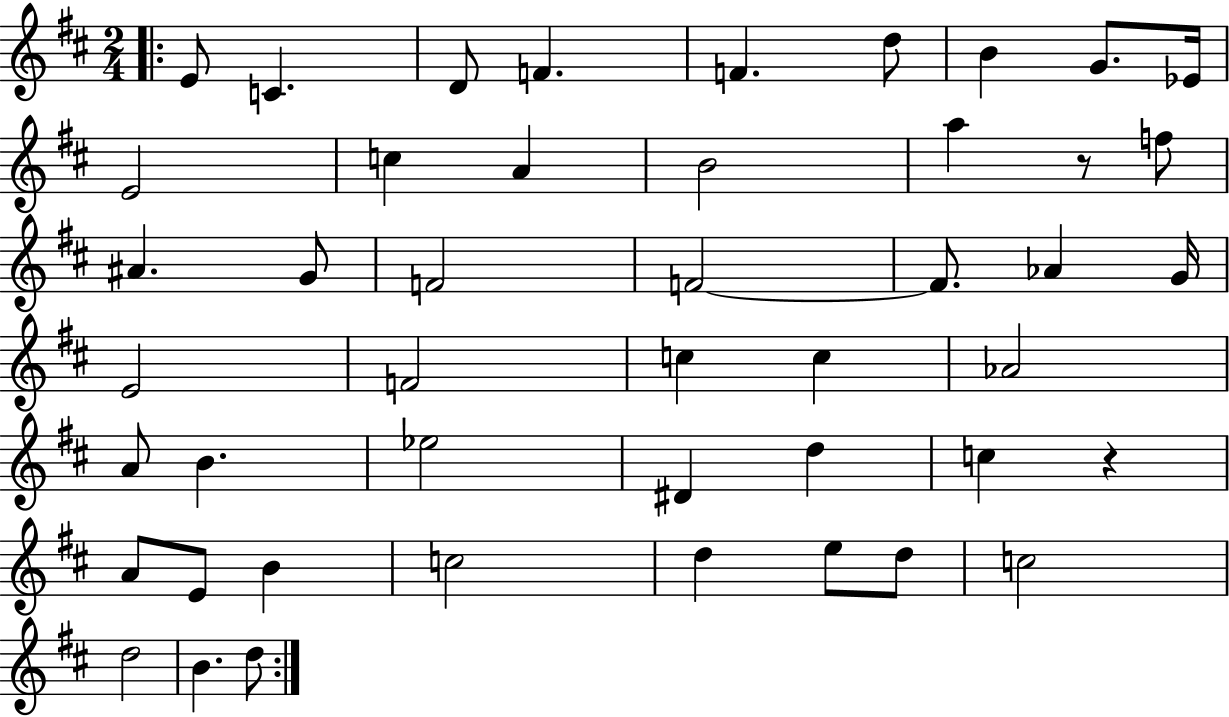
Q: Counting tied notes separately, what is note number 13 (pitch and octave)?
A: B4